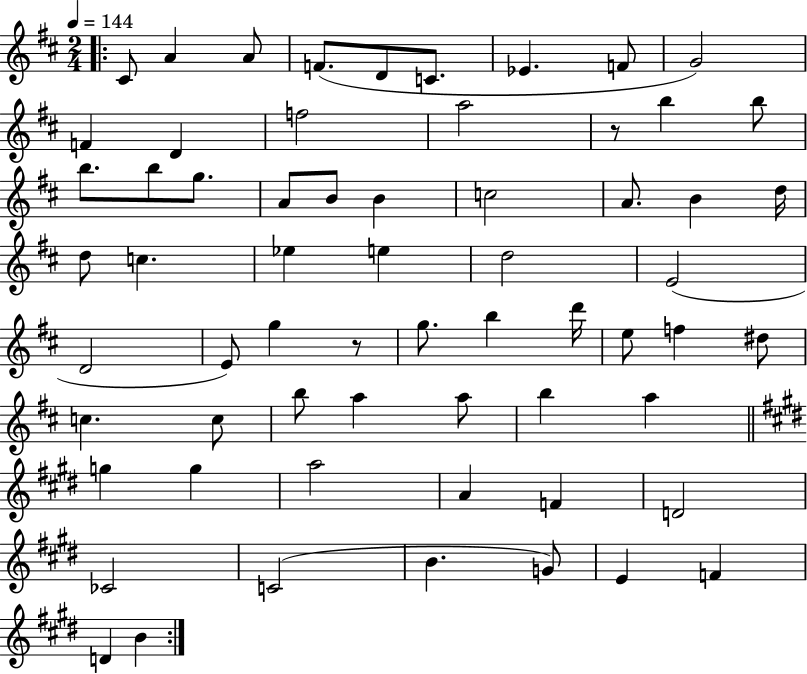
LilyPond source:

{
  \clef treble
  \numericTimeSignature
  \time 2/4
  \key d \major
  \tempo 4 = 144
  \repeat volta 2 { \bar ".|:" cis'8 a'4 a'8 | f'8.( d'8 c'8. | ees'4. f'8 | g'2) | \break f'4 d'4 | f''2 | a''2 | r8 b''4 b''8 | \break b''8. b''8 g''8. | a'8 b'8 b'4 | c''2 | a'8. b'4 d''16 | \break d''8 c''4. | ees''4 e''4 | d''2 | e'2( | \break d'2 | e'8) g''4 r8 | g''8. b''4 d'''16 | e''8 f''4 dis''8 | \break c''4. c''8 | b''8 a''4 a''8 | b''4 a''4 | \bar "||" \break \key e \major g''4 g''4 | a''2 | a'4 f'4 | d'2 | \break ces'2 | c'2( | b'4. g'8) | e'4 f'4 | \break d'4 b'4 | }
}